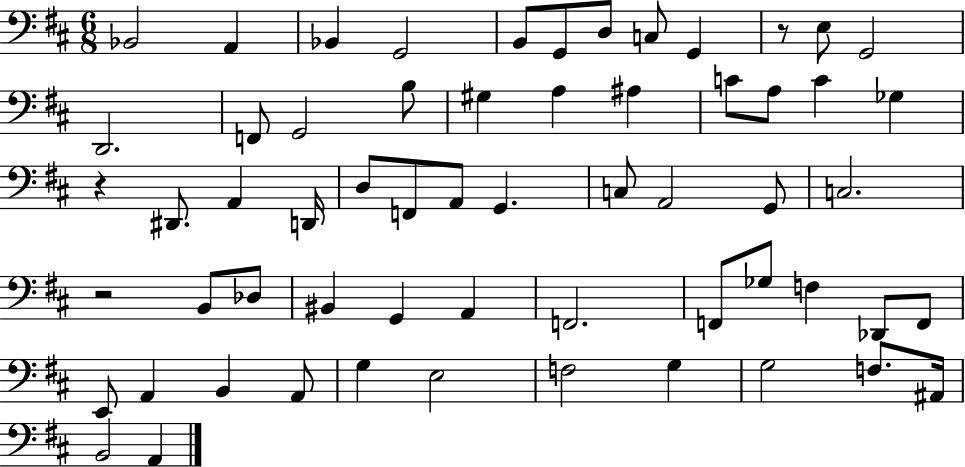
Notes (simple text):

Bb2/h A2/q Bb2/q G2/h B2/e G2/e D3/e C3/e G2/q R/e E3/e G2/h D2/h. F2/e G2/h B3/e G#3/q A3/q A#3/q C4/e A3/e C4/q Gb3/q R/q D#2/e. A2/q D2/s D3/e F2/e A2/e G2/q. C3/e A2/h G2/e C3/h. R/h B2/e Db3/e B#2/q G2/q A2/q F2/h. F2/e Gb3/e F3/q Db2/e F2/e E2/e A2/q B2/q A2/e G3/q E3/h F3/h G3/q G3/h F3/e. A#2/s B2/h A2/q